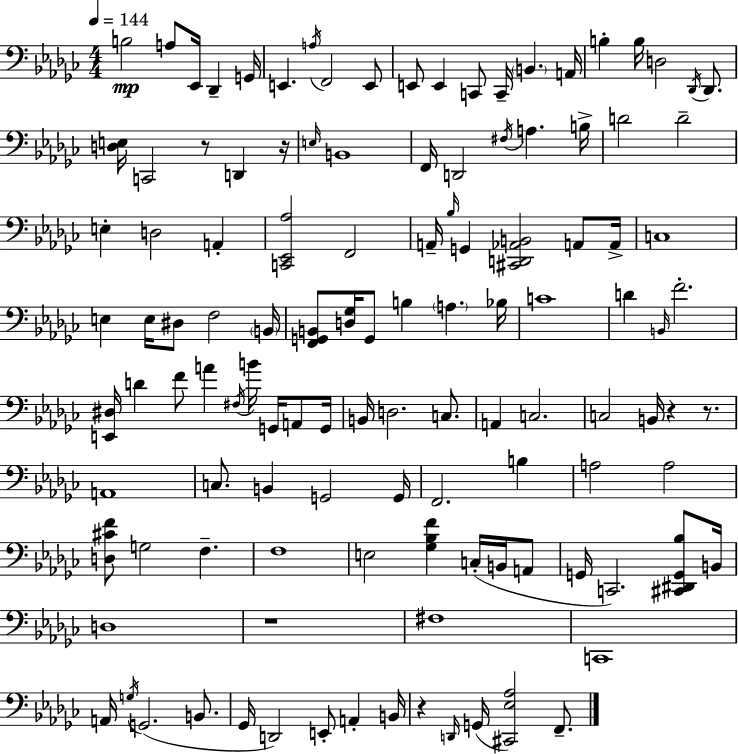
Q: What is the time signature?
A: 4/4